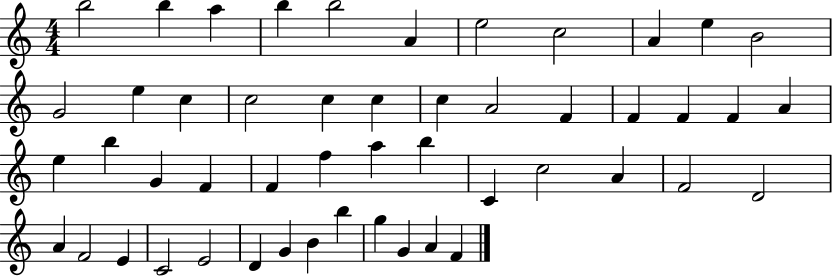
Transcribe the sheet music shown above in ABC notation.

X:1
T:
M:4/4
L:1/8
K:C
b4 b2 a2 | b2 b4 A2 | e4 c4 | A2 e2 B4 |
G4 e2 c2 | c4 c2 c2 | c2 A4 F2 | F2 F2 F2 A2 |
e2 b2 G2 F2 | F2 f2 a2 b2 | C2 c4 A2 | F4 D4 |
A2 F4 E2 | C4 E4 | D2 G2 B2 b2 | g2 G2 A2 F2 |]